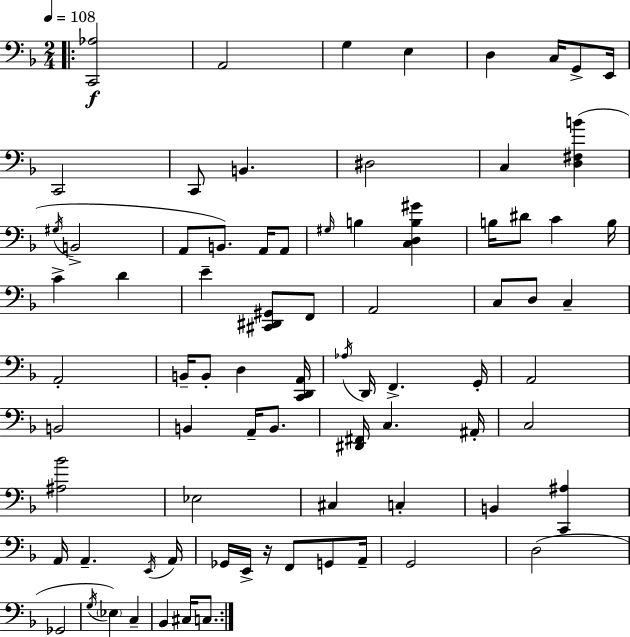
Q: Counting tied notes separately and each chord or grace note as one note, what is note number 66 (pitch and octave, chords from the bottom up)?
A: E2